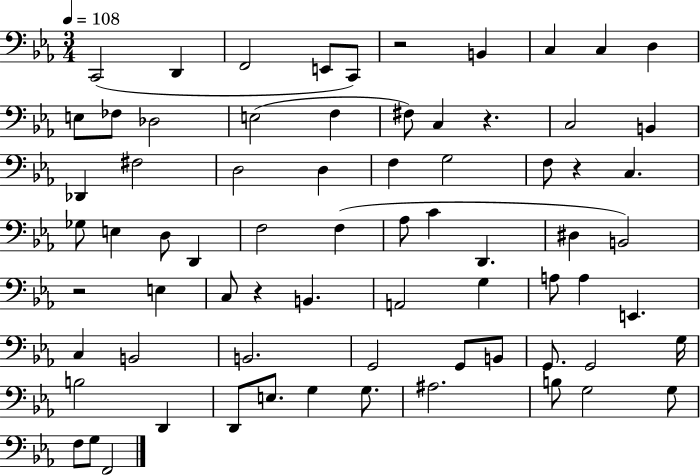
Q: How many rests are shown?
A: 5